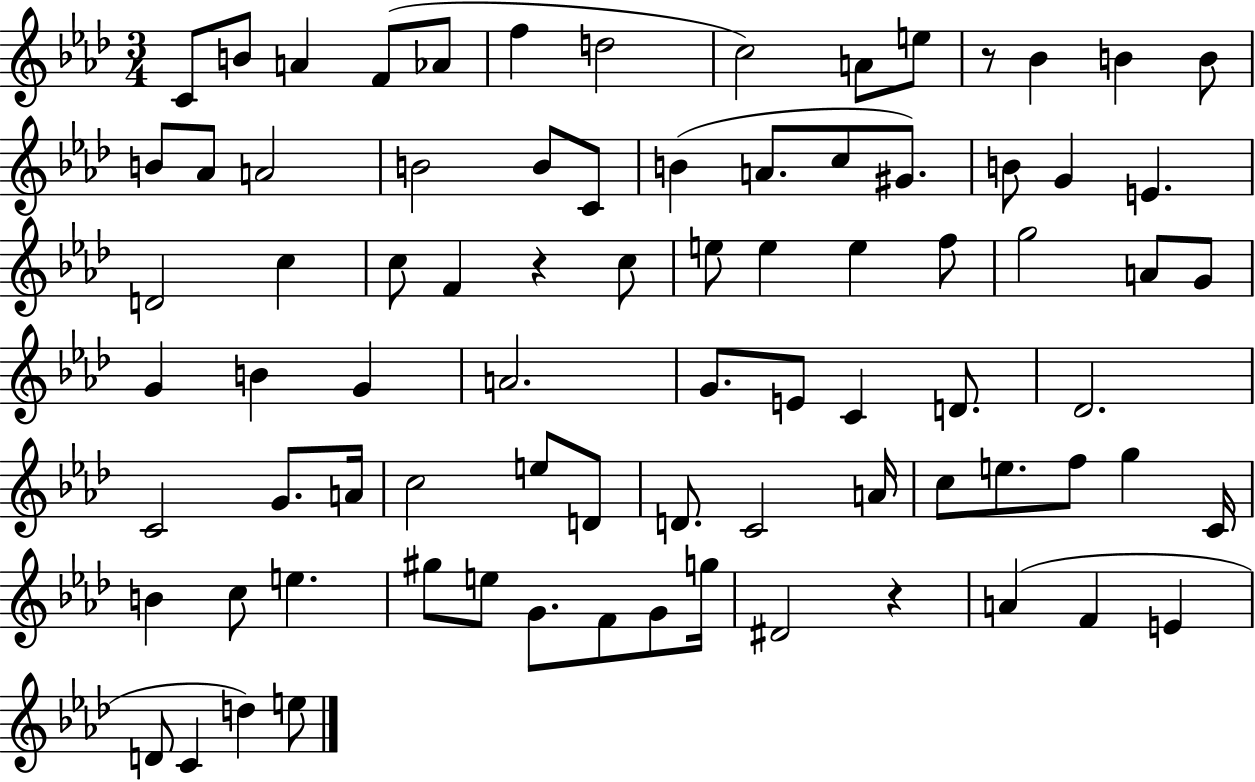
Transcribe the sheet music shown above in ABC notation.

X:1
T:
M:3/4
L:1/8
K:Ab
C =B =A2 (F _A | f2 =d4 | c4) =A =e | z B2 =B2 =B |
=B A =A4 | =B4 =B C | (=B2 =A3/2 c ^G3/2) | =B G2 =E3 |
=D4 c2 | c F2 z2 c | =e =e2 =e2 f | g4 =A G |
G2 =B2 G2 | =A6 | G3/2 =E C2 =D3/2 | D6 |
C4 G3/2 =A/2 | c4 =e =D | =D3/2 C4 =A/2 | c =e3/2 f g2 C/2 |
=B2 c =e3 | ^g =e =G3/2 F =G =g/2 | ^D4 z2 | (=A2 F2 =E2 |
=D C2 =d2) =e |]